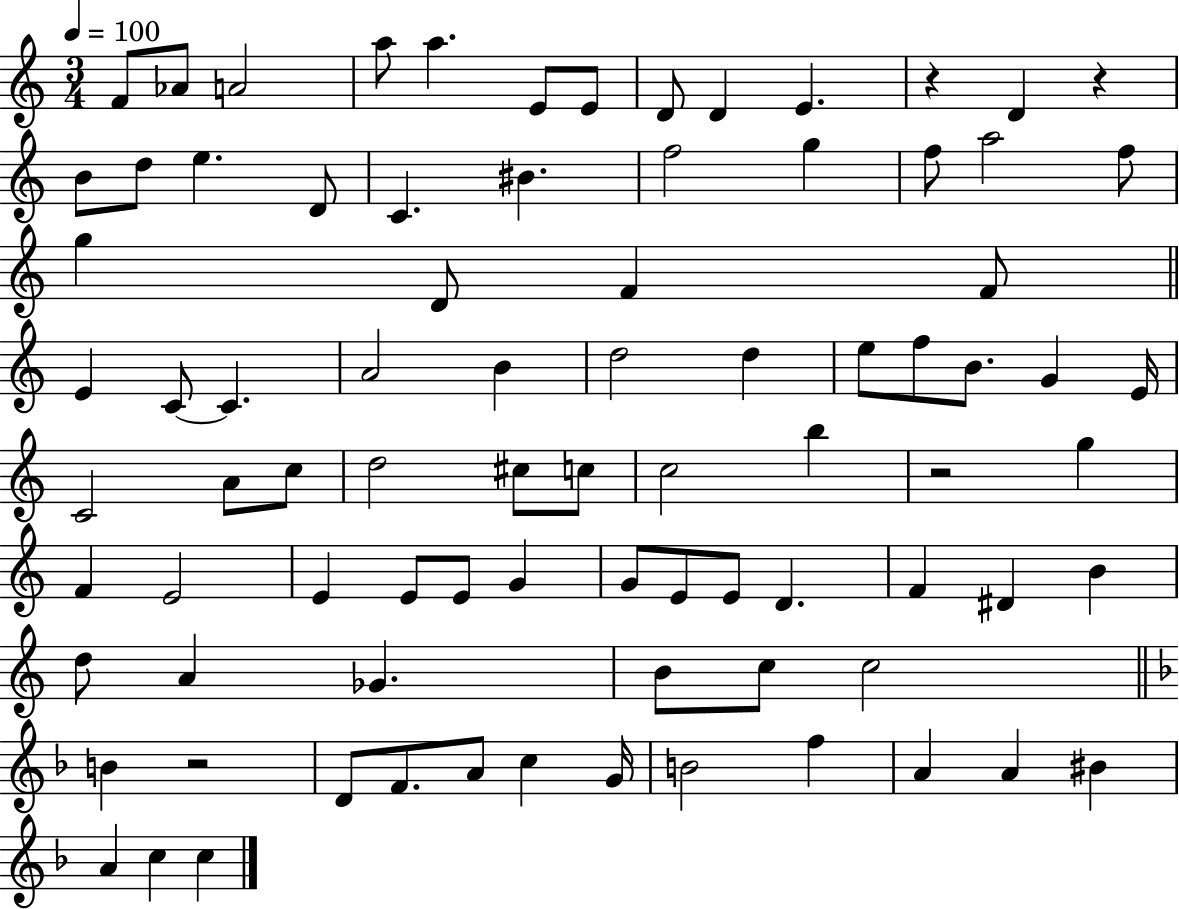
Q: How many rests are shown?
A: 4